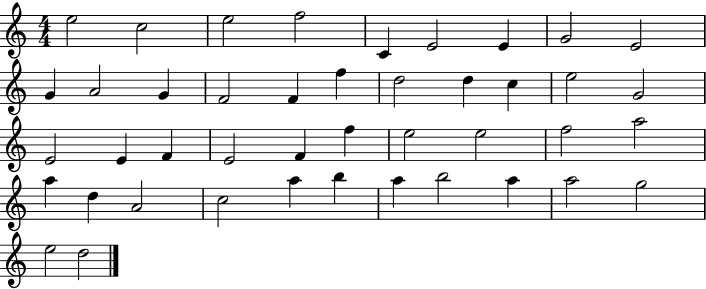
X:1
T:
M:4/4
L:1/8
K:C
e4 c4 | e4 f4 | C2 E4 E2 | G4 E4 |
G2 A4 G2 | F4 F2 f2 | d4 d2 c2 | e4 G4 |
E4 E2 F2 | E4 F2 f2 | e4 e4 | f4 a4 |
a2 d2 A4 | c4 a2 b2 | a2 b4 a2 | a4 g4 |
e4 d4 |]